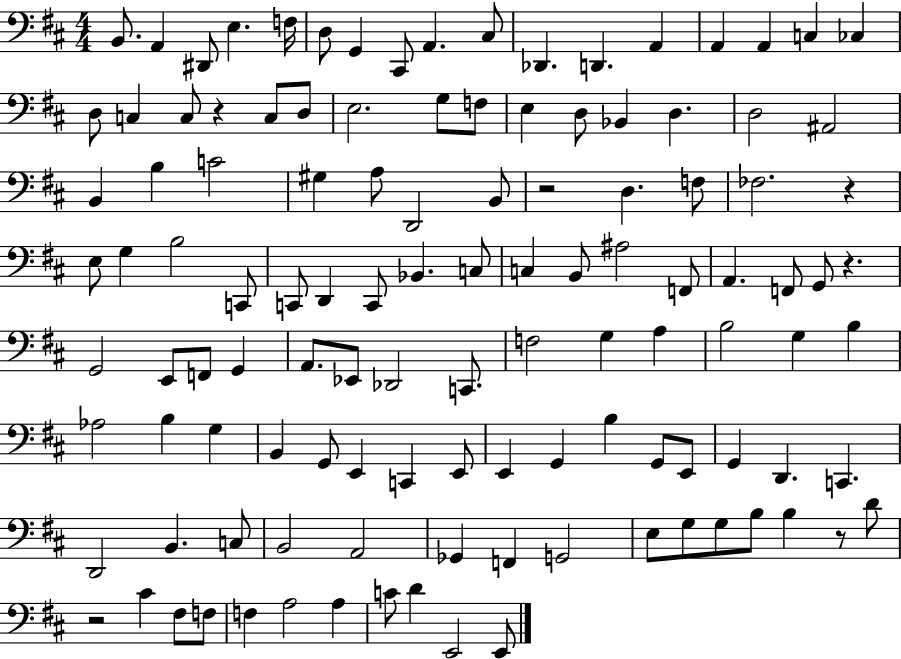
X:1
T:
M:4/4
L:1/8
K:D clef=bass
B,,3/2 A,,2 ^D,, E,3 =F,/2 | D, G,,2 C,, A,,3 C, | _D,,3 =D,,3 A,,2 | A,,2 A,,2 =C,2 _C,2 |
D, =C,2 =C, z2 =C, D, | E,6 G, =F, | E,2 D, _B,,2 D,3 | D,4 ^A,,4 |
B,,2 B,2 =C4 | ^G,2 A, D,,4 B,, | z4 D,3 =F, | _F,6 z2 |
E, G,2 B,4 =C,, | =C,, D,,2 =C,, _B,,3 =C, | =C,2 B,, ^A,4 =F,, | A,,3 =F,, G,, z3 |
G,,4 E,, =F,, G,,2 | A,,3/2 _E,, _D,,4 =C,,3/2 | =F,4 G,2 A,2 | B,4 G,2 B,2 |
_A,4 B,2 G,2 | B,,2 G,, E,,2 =C,,2 E,, | E,,2 G,,2 B,2 G,, E,, | G,,2 D,,3 =C,,3 |
D,,4 B,,3 =C, | B,,4 A,,4 | _G,,2 =F,,2 =G,,4 | E, G, G, B, B,2 z D |
z4 C2 F, =F, | =F,2 A,4 A,2 | =C D2 E,,4 E,, |]